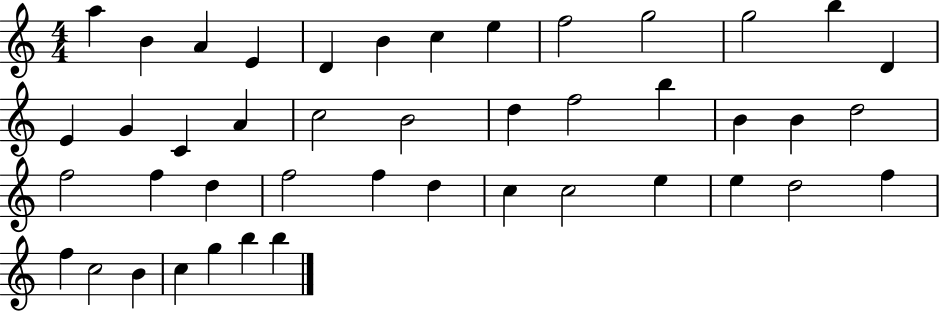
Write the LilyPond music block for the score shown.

{
  \clef treble
  \numericTimeSignature
  \time 4/4
  \key c \major
  a''4 b'4 a'4 e'4 | d'4 b'4 c''4 e''4 | f''2 g''2 | g''2 b''4 d'4 | \break e'4 g'4 c'4 a'4 | c''2 b'2 | d''4 f''2 b''4 | b'4 b'4 d''2 | \break f''2 f''4 d''4 | f''2 f''4 d''4 | c''4 c''2 e''4 | e''4 d''2 f''4 | \break f''4 c''2 b'4 | c''4 g''4 b''4 b''4 | \bar "|."
}